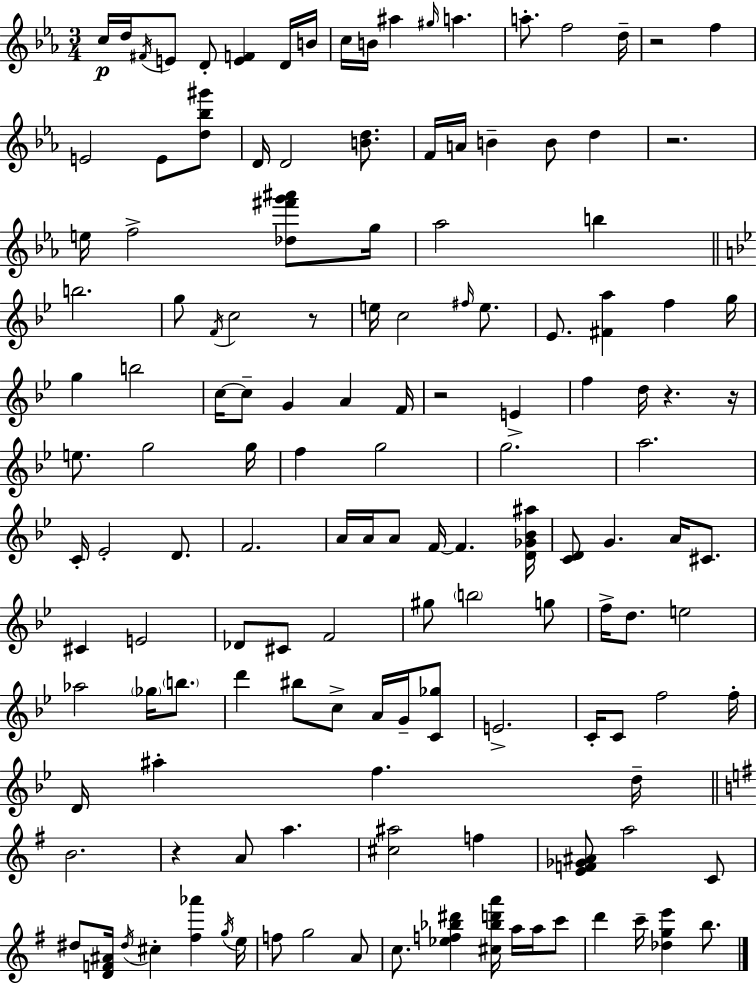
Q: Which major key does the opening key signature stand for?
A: Eb major